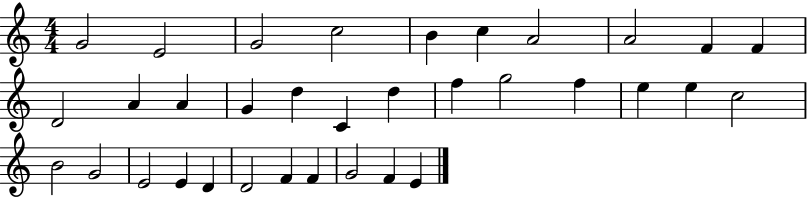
G4/h E4/h G4/h C5/h B4/q C5/q A4/h A4/h F4/q F4/q D4/h A4/q A4/q G4/q D5/q C4/q D5/q F5/q G5/h F5/q E5/q E5/q C5/h B4/h G4/h E4/h E4/q D4/q D4/h F4/q F4/q G4/h F4/q E4/q